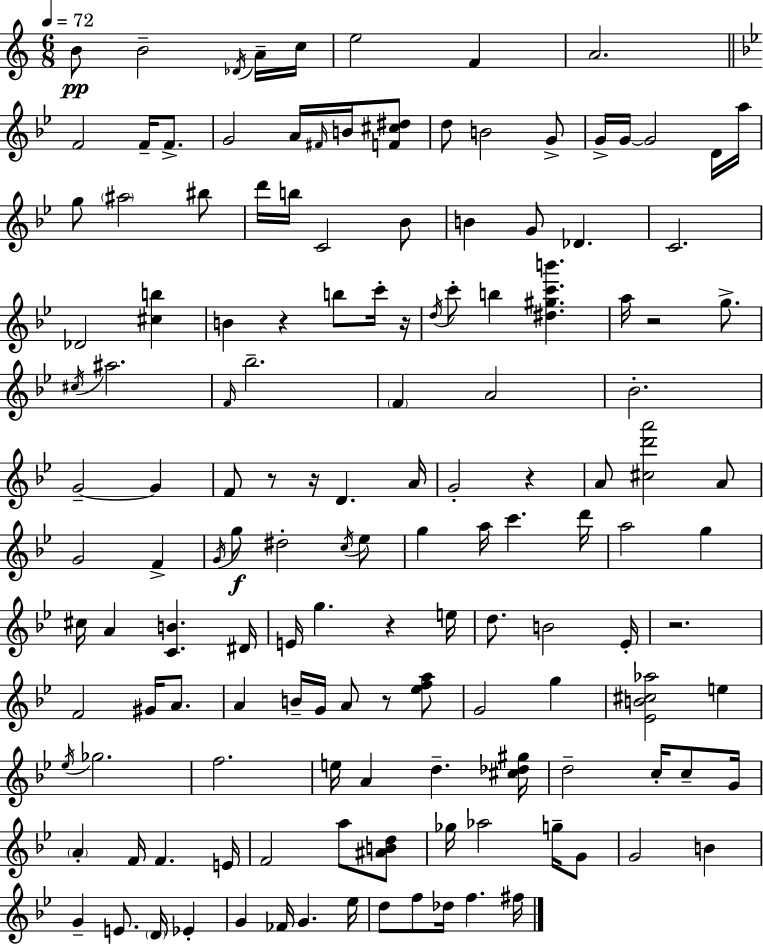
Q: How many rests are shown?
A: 9